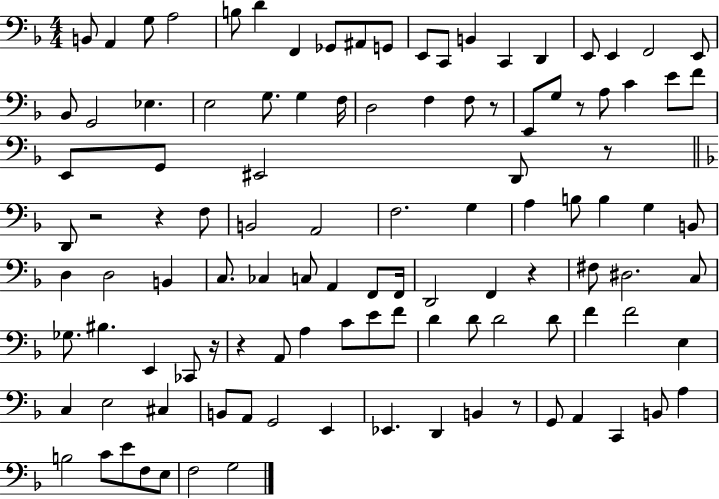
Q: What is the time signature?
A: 4/4